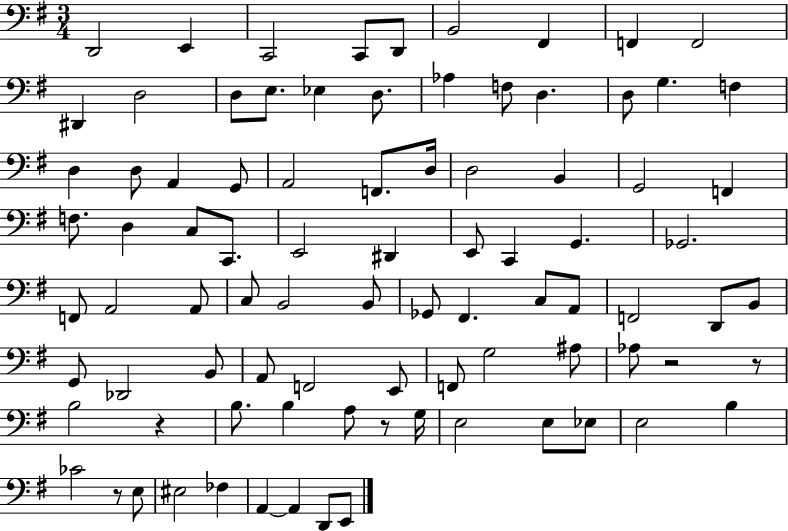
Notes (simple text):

D2/h E2/q C2/h C2/e D2/e B2/h F#2/q F2/q F2/h D#2/q D3/h D3/e E3/e. Eb3/q D3/e. Ab3/q F3/e D3/q. D3/e G3/q. F3/q D3/q D3/e A2/q G2/e A2/h F2/e. D3/s D3/h B2/q G2/h F2/q F3/e. D3/q C3/e C2/e. E2/h D#2/q E2/e C2/q G2/q. Gb2/h. F2/e A2/h A2/e C3/e B2/h B2/e Gb2/e F#2/q. C3/e A2/e F2/h D2/e B2/e G2/e Db2/h B2/e A2/e F2/h E2/e F2/e G3/h A#3/e Ab3/e R/h R/e B3/h R/q B3/e. B3/q A3/e R/e G3/s E3/h E3/e Eb3/e E3/h B3/q Cb4/h R/e E3/e E#3/h Fb3/q A2/q A2/q D2/e E2/e